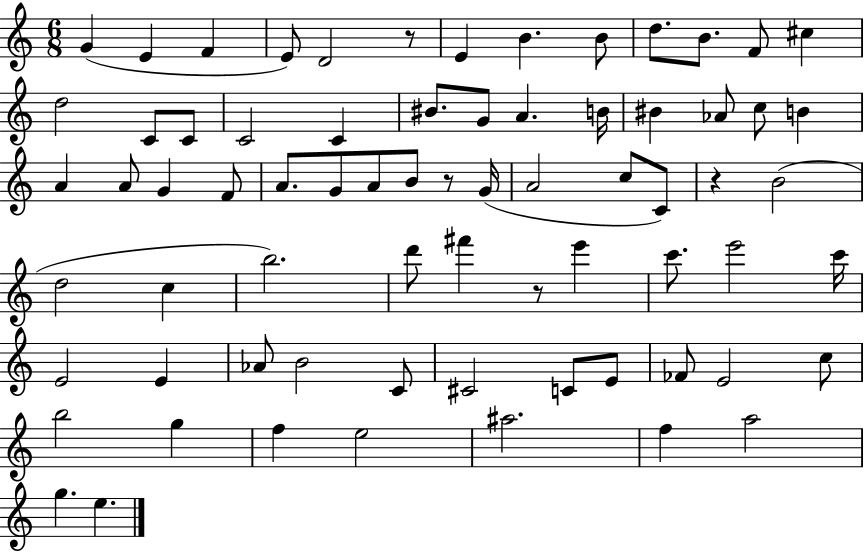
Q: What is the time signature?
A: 6/8